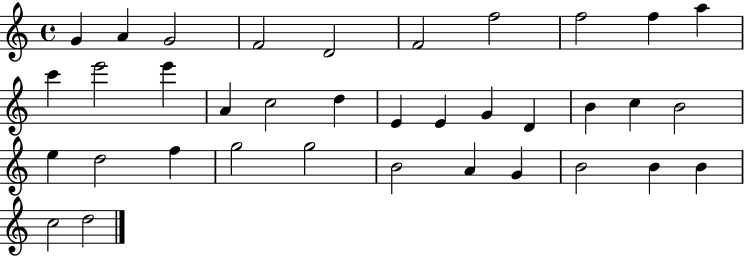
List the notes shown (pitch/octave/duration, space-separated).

G4/q A4/q G4/h F4/h D4/h F4/h F5/h F5/h F5/q A5/q C6/q E6/h E6/q A4/q C5/h D5/q E4/q E4/q G4/q D4/q B4/q C5/q B4/h E5/q D5/h F5/q G5/h G5/h B4/h A4/q G4/q B4/h B4/q B4/q C5/h D5/h